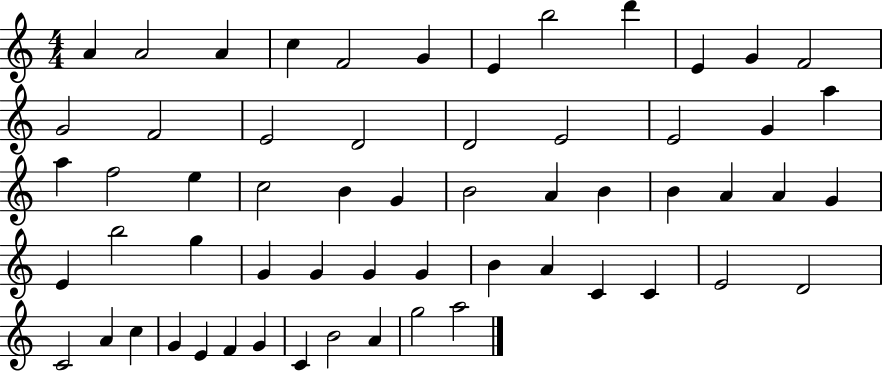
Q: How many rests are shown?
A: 0